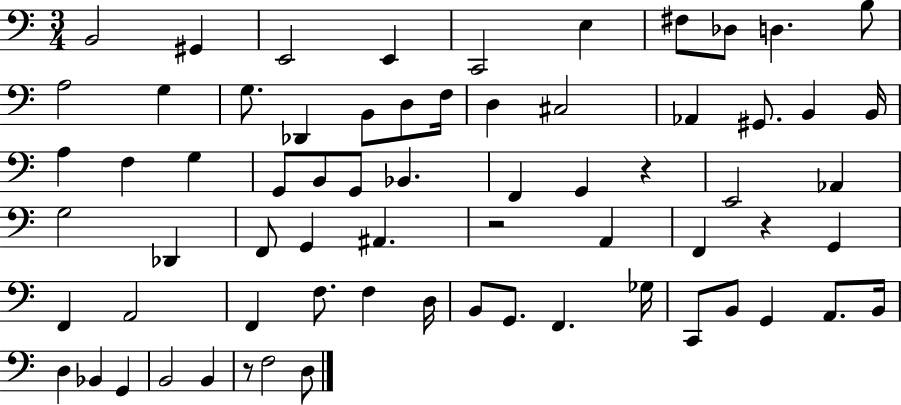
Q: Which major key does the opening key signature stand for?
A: C major